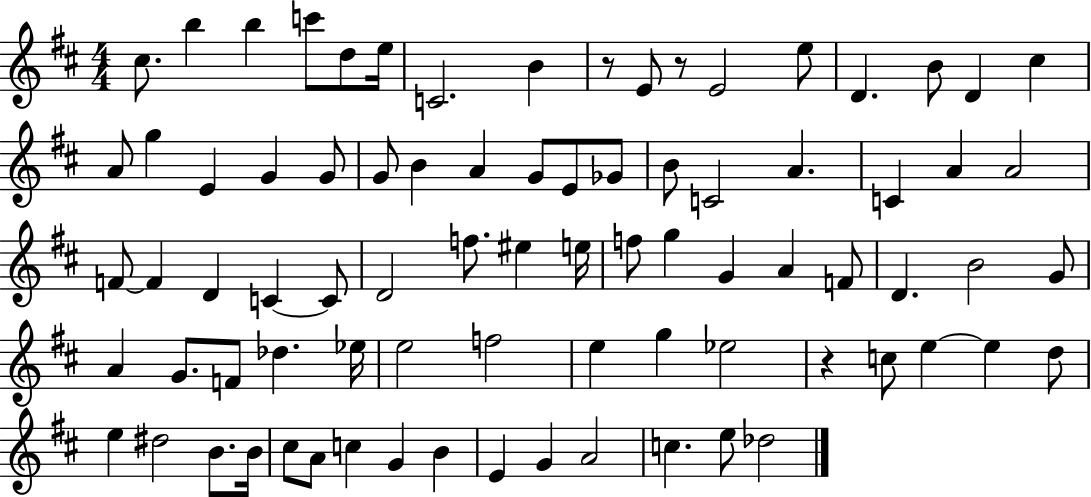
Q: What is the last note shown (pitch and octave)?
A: Db5